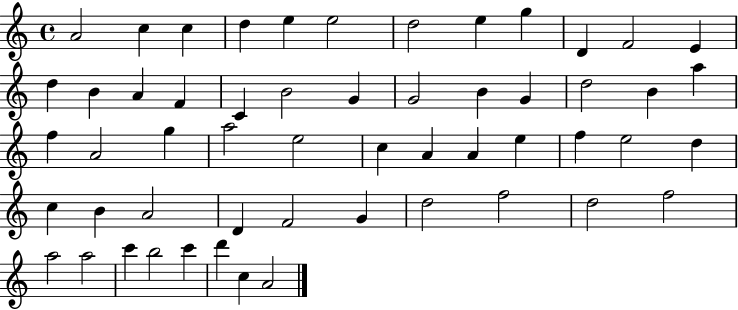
{
  \clef treble
  \time 4/4
  \defaultTimeSignature
  \key c \major
  a'2 c''4 c''4 | d''4 e''4 e''2 | d''2 e''4 g''4 | d'4 f'2 e'4 | \break d''4 b'4 a'4 f'4 | c'4 b'2 g'4 | g'2 b'4 g'4 | d''2 b'4 a''4 | \break f''4 a'2 g''4 | a''2 e''2 | c''4 a'4 a'4 e''4 | f''4 e''2 d''4 | \break c''4 b'4 a'2 | d'4 f'2 g'4 | d''2 f''2 | d''2 f''2 | \break a''2 a''2 | c'''4 b''2 c'''4 | d'''4 c''4 a'2 | \bar "|."
}